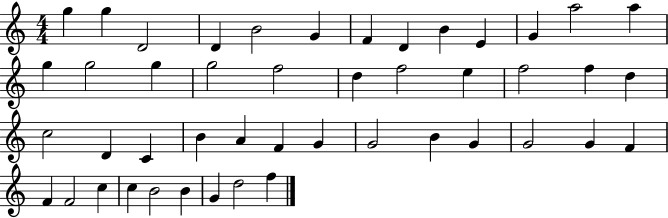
{
  \clef treble
  \numericTimeSignature
  \time 4/4
  \key c \major
  g''4 g''4 d'2 | d'4 b'2 g'4 | f'4 d'4 b'4 e'4 | g'4 a''2 a''4 | \break g''4 g''2 g''4 | g''2 f''2 | d''4 f''2 e''4 | f''2 f''4 d''4 | \break c''2 d'4 c'4 | b'4 a'4 f'4 g'4 | g'2 b'4 g'4 | g'2 g'4 f'4 | \break f'4 f'2 c''4 | c''4 b'2 b'4 | g'4 d''2 f''4 | \bar "|."
}